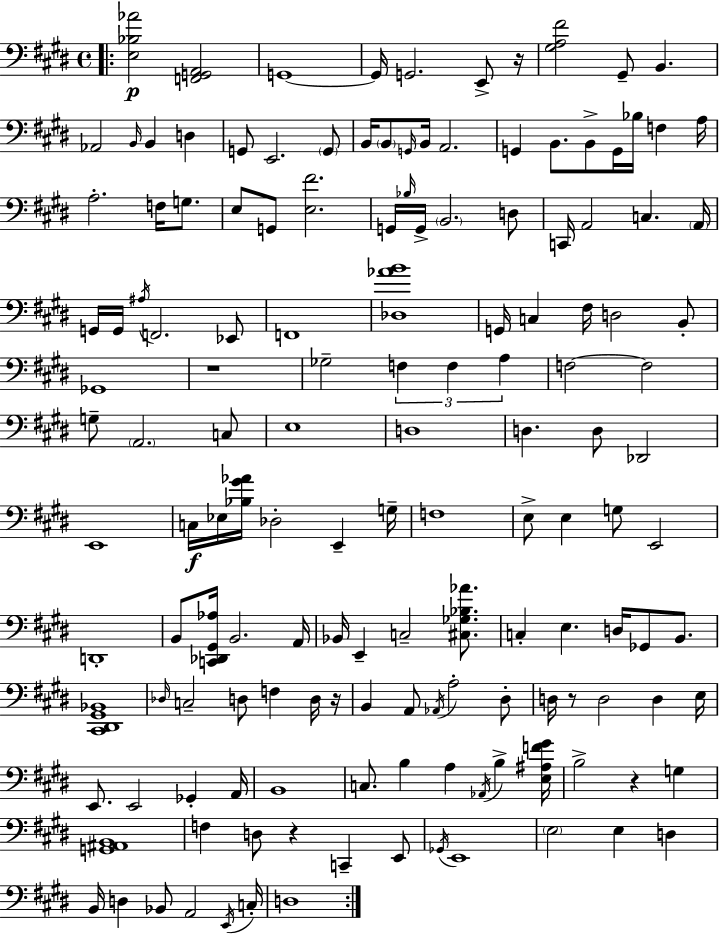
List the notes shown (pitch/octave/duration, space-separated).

[E3,Bb3,Ab4]/h [F2,G2,A2]/h G2/w G2/s G2/h. E2/e R/s [G#3,A3,F#4]/h G#2/e B2/q. Ab2/h {B2/s} B2/q D3/q G2/e E2/h. G2/e B2/s B2/e {G2/s} B2/s A2/h. G2/q B2/e. B2/e G2/s Bb3/s F3/q A3/s A3/h. F3/s G3/e. E3/e G2/e [E3,F#4]/h. G2/s {Bb3/s} G2/s B2/h. D3/e C2/s A2/h C3/q. A2/s G2/s G2/s {A#3/s} F2/h. Eb2/e F2/w [Db3,Ab4,B4]/w G2/s C3/q F#3/s D3/h B2/e Gb2/w R/w Gb3/h 3(F3/q F3/q A3/q) F3/h F3/h G3/e A2/h. C3/e E3/w D3/w D3/q. D3/e Db2/h E2/w C3/s Eb3/s [Bb3,G#4,Ab4]/s Db3/h E2/q G3/s F3/w E3/e E3/q G3/e E2/h D2/w B2/e [C2,Db2,G#2,Ab3]/s B2/h. A2/s Bb2/s E2/q C3/h [C#3,Gb3,Bb3,Ab4]/e. C3/q E3/q. D3/s Gb2/e B2/e. [C#2,D#2,G#2,Bb2]/w {Db3/s} C3/h D3/e F3/q D3/s R/s B2/q A2/e {Ab2/s} A3/h D#3/e D3/s R/e D3/h D3/q E3/s E2/e. E2/h Gb2/q A2/s B2/w C3/e. B3/q A3/q {Ab2/s} B3/q [E3,A#3,F4,G#4]/s B3/h R/q G3/q [G2,A#2,B2]/w F3/q D3/e R/q C2/q E2/e {Gb2/s} E2/w E3/h E3/q D3/q B2/s D3/q Bb2/e A2/h {E2/s} C3/s D3/w